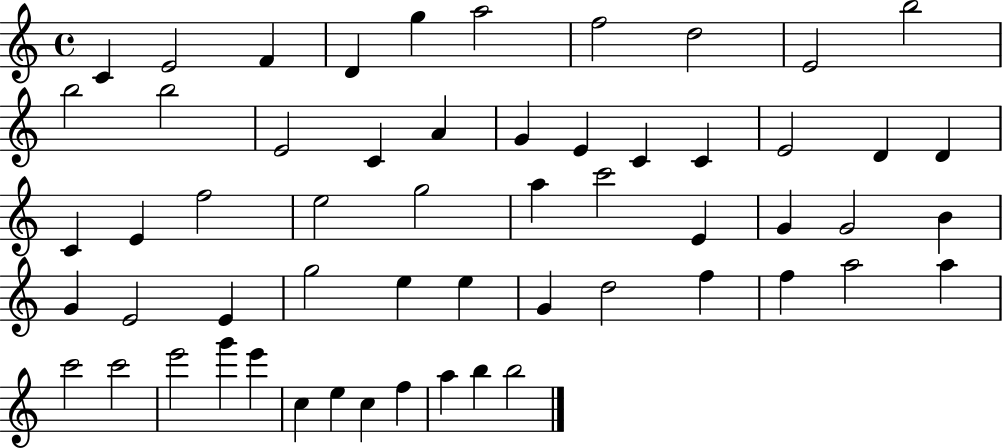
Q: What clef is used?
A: treble